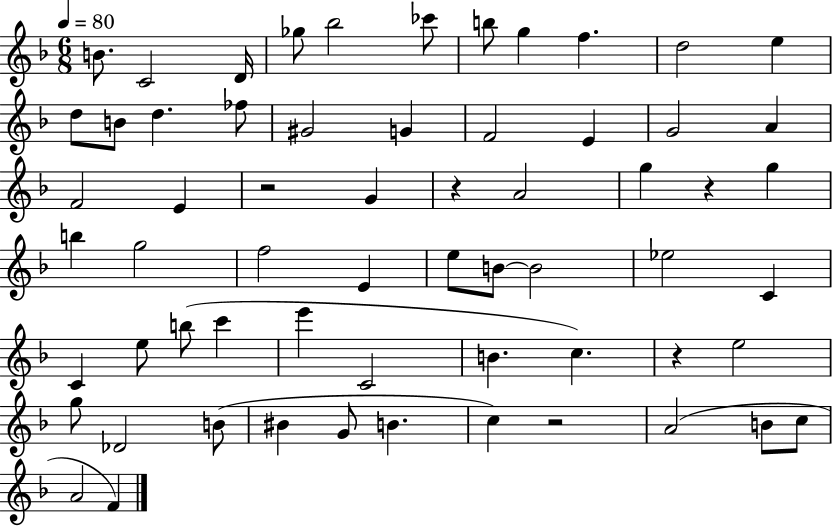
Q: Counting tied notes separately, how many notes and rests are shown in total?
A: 62